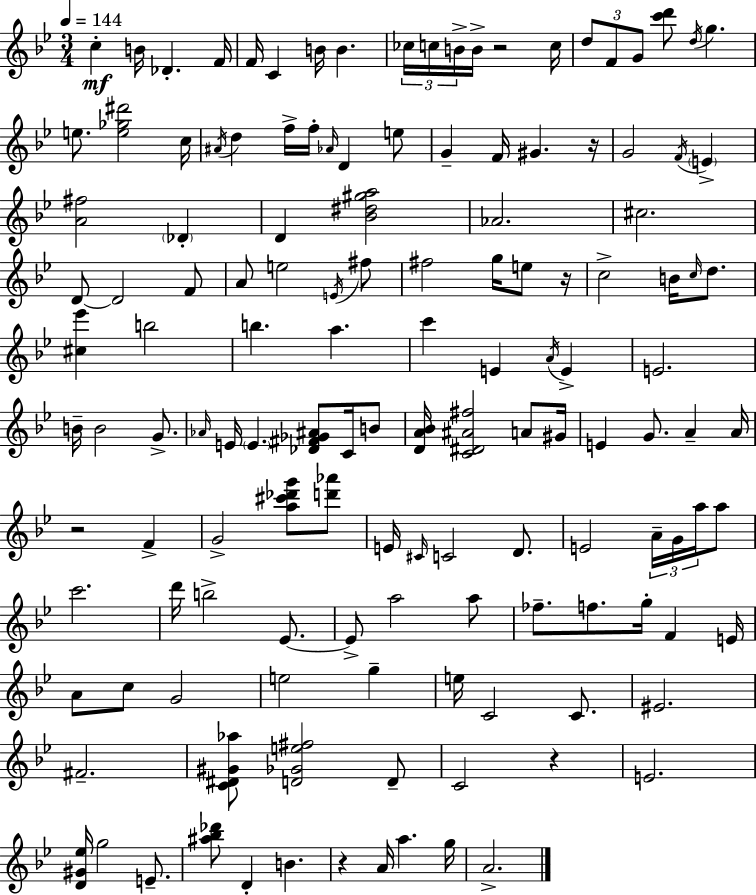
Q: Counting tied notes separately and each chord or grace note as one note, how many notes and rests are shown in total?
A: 137